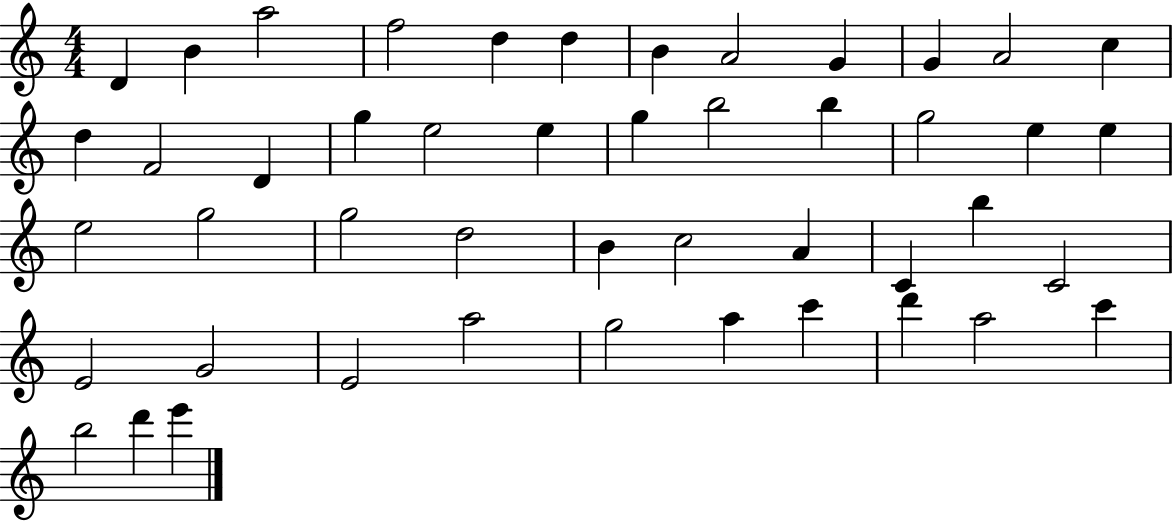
D4/q B4/q A5/h F5/h D5/q D5/q B4/q A4/h G4/q G4/q A4/h C5/q D5/q F4/h D4/q G5/q E5/h E5/q G5/q B5/h B5/q G5/h E5/q E5/q E5/h G5/h G5/h D5/h B4/q C5/h A4/q C4/q B5/q C4/h E4/h G4/h E4/h A5/h G5/h A5/q C6/q D6/q A5/h C6/q B5/h D6/q E6/q